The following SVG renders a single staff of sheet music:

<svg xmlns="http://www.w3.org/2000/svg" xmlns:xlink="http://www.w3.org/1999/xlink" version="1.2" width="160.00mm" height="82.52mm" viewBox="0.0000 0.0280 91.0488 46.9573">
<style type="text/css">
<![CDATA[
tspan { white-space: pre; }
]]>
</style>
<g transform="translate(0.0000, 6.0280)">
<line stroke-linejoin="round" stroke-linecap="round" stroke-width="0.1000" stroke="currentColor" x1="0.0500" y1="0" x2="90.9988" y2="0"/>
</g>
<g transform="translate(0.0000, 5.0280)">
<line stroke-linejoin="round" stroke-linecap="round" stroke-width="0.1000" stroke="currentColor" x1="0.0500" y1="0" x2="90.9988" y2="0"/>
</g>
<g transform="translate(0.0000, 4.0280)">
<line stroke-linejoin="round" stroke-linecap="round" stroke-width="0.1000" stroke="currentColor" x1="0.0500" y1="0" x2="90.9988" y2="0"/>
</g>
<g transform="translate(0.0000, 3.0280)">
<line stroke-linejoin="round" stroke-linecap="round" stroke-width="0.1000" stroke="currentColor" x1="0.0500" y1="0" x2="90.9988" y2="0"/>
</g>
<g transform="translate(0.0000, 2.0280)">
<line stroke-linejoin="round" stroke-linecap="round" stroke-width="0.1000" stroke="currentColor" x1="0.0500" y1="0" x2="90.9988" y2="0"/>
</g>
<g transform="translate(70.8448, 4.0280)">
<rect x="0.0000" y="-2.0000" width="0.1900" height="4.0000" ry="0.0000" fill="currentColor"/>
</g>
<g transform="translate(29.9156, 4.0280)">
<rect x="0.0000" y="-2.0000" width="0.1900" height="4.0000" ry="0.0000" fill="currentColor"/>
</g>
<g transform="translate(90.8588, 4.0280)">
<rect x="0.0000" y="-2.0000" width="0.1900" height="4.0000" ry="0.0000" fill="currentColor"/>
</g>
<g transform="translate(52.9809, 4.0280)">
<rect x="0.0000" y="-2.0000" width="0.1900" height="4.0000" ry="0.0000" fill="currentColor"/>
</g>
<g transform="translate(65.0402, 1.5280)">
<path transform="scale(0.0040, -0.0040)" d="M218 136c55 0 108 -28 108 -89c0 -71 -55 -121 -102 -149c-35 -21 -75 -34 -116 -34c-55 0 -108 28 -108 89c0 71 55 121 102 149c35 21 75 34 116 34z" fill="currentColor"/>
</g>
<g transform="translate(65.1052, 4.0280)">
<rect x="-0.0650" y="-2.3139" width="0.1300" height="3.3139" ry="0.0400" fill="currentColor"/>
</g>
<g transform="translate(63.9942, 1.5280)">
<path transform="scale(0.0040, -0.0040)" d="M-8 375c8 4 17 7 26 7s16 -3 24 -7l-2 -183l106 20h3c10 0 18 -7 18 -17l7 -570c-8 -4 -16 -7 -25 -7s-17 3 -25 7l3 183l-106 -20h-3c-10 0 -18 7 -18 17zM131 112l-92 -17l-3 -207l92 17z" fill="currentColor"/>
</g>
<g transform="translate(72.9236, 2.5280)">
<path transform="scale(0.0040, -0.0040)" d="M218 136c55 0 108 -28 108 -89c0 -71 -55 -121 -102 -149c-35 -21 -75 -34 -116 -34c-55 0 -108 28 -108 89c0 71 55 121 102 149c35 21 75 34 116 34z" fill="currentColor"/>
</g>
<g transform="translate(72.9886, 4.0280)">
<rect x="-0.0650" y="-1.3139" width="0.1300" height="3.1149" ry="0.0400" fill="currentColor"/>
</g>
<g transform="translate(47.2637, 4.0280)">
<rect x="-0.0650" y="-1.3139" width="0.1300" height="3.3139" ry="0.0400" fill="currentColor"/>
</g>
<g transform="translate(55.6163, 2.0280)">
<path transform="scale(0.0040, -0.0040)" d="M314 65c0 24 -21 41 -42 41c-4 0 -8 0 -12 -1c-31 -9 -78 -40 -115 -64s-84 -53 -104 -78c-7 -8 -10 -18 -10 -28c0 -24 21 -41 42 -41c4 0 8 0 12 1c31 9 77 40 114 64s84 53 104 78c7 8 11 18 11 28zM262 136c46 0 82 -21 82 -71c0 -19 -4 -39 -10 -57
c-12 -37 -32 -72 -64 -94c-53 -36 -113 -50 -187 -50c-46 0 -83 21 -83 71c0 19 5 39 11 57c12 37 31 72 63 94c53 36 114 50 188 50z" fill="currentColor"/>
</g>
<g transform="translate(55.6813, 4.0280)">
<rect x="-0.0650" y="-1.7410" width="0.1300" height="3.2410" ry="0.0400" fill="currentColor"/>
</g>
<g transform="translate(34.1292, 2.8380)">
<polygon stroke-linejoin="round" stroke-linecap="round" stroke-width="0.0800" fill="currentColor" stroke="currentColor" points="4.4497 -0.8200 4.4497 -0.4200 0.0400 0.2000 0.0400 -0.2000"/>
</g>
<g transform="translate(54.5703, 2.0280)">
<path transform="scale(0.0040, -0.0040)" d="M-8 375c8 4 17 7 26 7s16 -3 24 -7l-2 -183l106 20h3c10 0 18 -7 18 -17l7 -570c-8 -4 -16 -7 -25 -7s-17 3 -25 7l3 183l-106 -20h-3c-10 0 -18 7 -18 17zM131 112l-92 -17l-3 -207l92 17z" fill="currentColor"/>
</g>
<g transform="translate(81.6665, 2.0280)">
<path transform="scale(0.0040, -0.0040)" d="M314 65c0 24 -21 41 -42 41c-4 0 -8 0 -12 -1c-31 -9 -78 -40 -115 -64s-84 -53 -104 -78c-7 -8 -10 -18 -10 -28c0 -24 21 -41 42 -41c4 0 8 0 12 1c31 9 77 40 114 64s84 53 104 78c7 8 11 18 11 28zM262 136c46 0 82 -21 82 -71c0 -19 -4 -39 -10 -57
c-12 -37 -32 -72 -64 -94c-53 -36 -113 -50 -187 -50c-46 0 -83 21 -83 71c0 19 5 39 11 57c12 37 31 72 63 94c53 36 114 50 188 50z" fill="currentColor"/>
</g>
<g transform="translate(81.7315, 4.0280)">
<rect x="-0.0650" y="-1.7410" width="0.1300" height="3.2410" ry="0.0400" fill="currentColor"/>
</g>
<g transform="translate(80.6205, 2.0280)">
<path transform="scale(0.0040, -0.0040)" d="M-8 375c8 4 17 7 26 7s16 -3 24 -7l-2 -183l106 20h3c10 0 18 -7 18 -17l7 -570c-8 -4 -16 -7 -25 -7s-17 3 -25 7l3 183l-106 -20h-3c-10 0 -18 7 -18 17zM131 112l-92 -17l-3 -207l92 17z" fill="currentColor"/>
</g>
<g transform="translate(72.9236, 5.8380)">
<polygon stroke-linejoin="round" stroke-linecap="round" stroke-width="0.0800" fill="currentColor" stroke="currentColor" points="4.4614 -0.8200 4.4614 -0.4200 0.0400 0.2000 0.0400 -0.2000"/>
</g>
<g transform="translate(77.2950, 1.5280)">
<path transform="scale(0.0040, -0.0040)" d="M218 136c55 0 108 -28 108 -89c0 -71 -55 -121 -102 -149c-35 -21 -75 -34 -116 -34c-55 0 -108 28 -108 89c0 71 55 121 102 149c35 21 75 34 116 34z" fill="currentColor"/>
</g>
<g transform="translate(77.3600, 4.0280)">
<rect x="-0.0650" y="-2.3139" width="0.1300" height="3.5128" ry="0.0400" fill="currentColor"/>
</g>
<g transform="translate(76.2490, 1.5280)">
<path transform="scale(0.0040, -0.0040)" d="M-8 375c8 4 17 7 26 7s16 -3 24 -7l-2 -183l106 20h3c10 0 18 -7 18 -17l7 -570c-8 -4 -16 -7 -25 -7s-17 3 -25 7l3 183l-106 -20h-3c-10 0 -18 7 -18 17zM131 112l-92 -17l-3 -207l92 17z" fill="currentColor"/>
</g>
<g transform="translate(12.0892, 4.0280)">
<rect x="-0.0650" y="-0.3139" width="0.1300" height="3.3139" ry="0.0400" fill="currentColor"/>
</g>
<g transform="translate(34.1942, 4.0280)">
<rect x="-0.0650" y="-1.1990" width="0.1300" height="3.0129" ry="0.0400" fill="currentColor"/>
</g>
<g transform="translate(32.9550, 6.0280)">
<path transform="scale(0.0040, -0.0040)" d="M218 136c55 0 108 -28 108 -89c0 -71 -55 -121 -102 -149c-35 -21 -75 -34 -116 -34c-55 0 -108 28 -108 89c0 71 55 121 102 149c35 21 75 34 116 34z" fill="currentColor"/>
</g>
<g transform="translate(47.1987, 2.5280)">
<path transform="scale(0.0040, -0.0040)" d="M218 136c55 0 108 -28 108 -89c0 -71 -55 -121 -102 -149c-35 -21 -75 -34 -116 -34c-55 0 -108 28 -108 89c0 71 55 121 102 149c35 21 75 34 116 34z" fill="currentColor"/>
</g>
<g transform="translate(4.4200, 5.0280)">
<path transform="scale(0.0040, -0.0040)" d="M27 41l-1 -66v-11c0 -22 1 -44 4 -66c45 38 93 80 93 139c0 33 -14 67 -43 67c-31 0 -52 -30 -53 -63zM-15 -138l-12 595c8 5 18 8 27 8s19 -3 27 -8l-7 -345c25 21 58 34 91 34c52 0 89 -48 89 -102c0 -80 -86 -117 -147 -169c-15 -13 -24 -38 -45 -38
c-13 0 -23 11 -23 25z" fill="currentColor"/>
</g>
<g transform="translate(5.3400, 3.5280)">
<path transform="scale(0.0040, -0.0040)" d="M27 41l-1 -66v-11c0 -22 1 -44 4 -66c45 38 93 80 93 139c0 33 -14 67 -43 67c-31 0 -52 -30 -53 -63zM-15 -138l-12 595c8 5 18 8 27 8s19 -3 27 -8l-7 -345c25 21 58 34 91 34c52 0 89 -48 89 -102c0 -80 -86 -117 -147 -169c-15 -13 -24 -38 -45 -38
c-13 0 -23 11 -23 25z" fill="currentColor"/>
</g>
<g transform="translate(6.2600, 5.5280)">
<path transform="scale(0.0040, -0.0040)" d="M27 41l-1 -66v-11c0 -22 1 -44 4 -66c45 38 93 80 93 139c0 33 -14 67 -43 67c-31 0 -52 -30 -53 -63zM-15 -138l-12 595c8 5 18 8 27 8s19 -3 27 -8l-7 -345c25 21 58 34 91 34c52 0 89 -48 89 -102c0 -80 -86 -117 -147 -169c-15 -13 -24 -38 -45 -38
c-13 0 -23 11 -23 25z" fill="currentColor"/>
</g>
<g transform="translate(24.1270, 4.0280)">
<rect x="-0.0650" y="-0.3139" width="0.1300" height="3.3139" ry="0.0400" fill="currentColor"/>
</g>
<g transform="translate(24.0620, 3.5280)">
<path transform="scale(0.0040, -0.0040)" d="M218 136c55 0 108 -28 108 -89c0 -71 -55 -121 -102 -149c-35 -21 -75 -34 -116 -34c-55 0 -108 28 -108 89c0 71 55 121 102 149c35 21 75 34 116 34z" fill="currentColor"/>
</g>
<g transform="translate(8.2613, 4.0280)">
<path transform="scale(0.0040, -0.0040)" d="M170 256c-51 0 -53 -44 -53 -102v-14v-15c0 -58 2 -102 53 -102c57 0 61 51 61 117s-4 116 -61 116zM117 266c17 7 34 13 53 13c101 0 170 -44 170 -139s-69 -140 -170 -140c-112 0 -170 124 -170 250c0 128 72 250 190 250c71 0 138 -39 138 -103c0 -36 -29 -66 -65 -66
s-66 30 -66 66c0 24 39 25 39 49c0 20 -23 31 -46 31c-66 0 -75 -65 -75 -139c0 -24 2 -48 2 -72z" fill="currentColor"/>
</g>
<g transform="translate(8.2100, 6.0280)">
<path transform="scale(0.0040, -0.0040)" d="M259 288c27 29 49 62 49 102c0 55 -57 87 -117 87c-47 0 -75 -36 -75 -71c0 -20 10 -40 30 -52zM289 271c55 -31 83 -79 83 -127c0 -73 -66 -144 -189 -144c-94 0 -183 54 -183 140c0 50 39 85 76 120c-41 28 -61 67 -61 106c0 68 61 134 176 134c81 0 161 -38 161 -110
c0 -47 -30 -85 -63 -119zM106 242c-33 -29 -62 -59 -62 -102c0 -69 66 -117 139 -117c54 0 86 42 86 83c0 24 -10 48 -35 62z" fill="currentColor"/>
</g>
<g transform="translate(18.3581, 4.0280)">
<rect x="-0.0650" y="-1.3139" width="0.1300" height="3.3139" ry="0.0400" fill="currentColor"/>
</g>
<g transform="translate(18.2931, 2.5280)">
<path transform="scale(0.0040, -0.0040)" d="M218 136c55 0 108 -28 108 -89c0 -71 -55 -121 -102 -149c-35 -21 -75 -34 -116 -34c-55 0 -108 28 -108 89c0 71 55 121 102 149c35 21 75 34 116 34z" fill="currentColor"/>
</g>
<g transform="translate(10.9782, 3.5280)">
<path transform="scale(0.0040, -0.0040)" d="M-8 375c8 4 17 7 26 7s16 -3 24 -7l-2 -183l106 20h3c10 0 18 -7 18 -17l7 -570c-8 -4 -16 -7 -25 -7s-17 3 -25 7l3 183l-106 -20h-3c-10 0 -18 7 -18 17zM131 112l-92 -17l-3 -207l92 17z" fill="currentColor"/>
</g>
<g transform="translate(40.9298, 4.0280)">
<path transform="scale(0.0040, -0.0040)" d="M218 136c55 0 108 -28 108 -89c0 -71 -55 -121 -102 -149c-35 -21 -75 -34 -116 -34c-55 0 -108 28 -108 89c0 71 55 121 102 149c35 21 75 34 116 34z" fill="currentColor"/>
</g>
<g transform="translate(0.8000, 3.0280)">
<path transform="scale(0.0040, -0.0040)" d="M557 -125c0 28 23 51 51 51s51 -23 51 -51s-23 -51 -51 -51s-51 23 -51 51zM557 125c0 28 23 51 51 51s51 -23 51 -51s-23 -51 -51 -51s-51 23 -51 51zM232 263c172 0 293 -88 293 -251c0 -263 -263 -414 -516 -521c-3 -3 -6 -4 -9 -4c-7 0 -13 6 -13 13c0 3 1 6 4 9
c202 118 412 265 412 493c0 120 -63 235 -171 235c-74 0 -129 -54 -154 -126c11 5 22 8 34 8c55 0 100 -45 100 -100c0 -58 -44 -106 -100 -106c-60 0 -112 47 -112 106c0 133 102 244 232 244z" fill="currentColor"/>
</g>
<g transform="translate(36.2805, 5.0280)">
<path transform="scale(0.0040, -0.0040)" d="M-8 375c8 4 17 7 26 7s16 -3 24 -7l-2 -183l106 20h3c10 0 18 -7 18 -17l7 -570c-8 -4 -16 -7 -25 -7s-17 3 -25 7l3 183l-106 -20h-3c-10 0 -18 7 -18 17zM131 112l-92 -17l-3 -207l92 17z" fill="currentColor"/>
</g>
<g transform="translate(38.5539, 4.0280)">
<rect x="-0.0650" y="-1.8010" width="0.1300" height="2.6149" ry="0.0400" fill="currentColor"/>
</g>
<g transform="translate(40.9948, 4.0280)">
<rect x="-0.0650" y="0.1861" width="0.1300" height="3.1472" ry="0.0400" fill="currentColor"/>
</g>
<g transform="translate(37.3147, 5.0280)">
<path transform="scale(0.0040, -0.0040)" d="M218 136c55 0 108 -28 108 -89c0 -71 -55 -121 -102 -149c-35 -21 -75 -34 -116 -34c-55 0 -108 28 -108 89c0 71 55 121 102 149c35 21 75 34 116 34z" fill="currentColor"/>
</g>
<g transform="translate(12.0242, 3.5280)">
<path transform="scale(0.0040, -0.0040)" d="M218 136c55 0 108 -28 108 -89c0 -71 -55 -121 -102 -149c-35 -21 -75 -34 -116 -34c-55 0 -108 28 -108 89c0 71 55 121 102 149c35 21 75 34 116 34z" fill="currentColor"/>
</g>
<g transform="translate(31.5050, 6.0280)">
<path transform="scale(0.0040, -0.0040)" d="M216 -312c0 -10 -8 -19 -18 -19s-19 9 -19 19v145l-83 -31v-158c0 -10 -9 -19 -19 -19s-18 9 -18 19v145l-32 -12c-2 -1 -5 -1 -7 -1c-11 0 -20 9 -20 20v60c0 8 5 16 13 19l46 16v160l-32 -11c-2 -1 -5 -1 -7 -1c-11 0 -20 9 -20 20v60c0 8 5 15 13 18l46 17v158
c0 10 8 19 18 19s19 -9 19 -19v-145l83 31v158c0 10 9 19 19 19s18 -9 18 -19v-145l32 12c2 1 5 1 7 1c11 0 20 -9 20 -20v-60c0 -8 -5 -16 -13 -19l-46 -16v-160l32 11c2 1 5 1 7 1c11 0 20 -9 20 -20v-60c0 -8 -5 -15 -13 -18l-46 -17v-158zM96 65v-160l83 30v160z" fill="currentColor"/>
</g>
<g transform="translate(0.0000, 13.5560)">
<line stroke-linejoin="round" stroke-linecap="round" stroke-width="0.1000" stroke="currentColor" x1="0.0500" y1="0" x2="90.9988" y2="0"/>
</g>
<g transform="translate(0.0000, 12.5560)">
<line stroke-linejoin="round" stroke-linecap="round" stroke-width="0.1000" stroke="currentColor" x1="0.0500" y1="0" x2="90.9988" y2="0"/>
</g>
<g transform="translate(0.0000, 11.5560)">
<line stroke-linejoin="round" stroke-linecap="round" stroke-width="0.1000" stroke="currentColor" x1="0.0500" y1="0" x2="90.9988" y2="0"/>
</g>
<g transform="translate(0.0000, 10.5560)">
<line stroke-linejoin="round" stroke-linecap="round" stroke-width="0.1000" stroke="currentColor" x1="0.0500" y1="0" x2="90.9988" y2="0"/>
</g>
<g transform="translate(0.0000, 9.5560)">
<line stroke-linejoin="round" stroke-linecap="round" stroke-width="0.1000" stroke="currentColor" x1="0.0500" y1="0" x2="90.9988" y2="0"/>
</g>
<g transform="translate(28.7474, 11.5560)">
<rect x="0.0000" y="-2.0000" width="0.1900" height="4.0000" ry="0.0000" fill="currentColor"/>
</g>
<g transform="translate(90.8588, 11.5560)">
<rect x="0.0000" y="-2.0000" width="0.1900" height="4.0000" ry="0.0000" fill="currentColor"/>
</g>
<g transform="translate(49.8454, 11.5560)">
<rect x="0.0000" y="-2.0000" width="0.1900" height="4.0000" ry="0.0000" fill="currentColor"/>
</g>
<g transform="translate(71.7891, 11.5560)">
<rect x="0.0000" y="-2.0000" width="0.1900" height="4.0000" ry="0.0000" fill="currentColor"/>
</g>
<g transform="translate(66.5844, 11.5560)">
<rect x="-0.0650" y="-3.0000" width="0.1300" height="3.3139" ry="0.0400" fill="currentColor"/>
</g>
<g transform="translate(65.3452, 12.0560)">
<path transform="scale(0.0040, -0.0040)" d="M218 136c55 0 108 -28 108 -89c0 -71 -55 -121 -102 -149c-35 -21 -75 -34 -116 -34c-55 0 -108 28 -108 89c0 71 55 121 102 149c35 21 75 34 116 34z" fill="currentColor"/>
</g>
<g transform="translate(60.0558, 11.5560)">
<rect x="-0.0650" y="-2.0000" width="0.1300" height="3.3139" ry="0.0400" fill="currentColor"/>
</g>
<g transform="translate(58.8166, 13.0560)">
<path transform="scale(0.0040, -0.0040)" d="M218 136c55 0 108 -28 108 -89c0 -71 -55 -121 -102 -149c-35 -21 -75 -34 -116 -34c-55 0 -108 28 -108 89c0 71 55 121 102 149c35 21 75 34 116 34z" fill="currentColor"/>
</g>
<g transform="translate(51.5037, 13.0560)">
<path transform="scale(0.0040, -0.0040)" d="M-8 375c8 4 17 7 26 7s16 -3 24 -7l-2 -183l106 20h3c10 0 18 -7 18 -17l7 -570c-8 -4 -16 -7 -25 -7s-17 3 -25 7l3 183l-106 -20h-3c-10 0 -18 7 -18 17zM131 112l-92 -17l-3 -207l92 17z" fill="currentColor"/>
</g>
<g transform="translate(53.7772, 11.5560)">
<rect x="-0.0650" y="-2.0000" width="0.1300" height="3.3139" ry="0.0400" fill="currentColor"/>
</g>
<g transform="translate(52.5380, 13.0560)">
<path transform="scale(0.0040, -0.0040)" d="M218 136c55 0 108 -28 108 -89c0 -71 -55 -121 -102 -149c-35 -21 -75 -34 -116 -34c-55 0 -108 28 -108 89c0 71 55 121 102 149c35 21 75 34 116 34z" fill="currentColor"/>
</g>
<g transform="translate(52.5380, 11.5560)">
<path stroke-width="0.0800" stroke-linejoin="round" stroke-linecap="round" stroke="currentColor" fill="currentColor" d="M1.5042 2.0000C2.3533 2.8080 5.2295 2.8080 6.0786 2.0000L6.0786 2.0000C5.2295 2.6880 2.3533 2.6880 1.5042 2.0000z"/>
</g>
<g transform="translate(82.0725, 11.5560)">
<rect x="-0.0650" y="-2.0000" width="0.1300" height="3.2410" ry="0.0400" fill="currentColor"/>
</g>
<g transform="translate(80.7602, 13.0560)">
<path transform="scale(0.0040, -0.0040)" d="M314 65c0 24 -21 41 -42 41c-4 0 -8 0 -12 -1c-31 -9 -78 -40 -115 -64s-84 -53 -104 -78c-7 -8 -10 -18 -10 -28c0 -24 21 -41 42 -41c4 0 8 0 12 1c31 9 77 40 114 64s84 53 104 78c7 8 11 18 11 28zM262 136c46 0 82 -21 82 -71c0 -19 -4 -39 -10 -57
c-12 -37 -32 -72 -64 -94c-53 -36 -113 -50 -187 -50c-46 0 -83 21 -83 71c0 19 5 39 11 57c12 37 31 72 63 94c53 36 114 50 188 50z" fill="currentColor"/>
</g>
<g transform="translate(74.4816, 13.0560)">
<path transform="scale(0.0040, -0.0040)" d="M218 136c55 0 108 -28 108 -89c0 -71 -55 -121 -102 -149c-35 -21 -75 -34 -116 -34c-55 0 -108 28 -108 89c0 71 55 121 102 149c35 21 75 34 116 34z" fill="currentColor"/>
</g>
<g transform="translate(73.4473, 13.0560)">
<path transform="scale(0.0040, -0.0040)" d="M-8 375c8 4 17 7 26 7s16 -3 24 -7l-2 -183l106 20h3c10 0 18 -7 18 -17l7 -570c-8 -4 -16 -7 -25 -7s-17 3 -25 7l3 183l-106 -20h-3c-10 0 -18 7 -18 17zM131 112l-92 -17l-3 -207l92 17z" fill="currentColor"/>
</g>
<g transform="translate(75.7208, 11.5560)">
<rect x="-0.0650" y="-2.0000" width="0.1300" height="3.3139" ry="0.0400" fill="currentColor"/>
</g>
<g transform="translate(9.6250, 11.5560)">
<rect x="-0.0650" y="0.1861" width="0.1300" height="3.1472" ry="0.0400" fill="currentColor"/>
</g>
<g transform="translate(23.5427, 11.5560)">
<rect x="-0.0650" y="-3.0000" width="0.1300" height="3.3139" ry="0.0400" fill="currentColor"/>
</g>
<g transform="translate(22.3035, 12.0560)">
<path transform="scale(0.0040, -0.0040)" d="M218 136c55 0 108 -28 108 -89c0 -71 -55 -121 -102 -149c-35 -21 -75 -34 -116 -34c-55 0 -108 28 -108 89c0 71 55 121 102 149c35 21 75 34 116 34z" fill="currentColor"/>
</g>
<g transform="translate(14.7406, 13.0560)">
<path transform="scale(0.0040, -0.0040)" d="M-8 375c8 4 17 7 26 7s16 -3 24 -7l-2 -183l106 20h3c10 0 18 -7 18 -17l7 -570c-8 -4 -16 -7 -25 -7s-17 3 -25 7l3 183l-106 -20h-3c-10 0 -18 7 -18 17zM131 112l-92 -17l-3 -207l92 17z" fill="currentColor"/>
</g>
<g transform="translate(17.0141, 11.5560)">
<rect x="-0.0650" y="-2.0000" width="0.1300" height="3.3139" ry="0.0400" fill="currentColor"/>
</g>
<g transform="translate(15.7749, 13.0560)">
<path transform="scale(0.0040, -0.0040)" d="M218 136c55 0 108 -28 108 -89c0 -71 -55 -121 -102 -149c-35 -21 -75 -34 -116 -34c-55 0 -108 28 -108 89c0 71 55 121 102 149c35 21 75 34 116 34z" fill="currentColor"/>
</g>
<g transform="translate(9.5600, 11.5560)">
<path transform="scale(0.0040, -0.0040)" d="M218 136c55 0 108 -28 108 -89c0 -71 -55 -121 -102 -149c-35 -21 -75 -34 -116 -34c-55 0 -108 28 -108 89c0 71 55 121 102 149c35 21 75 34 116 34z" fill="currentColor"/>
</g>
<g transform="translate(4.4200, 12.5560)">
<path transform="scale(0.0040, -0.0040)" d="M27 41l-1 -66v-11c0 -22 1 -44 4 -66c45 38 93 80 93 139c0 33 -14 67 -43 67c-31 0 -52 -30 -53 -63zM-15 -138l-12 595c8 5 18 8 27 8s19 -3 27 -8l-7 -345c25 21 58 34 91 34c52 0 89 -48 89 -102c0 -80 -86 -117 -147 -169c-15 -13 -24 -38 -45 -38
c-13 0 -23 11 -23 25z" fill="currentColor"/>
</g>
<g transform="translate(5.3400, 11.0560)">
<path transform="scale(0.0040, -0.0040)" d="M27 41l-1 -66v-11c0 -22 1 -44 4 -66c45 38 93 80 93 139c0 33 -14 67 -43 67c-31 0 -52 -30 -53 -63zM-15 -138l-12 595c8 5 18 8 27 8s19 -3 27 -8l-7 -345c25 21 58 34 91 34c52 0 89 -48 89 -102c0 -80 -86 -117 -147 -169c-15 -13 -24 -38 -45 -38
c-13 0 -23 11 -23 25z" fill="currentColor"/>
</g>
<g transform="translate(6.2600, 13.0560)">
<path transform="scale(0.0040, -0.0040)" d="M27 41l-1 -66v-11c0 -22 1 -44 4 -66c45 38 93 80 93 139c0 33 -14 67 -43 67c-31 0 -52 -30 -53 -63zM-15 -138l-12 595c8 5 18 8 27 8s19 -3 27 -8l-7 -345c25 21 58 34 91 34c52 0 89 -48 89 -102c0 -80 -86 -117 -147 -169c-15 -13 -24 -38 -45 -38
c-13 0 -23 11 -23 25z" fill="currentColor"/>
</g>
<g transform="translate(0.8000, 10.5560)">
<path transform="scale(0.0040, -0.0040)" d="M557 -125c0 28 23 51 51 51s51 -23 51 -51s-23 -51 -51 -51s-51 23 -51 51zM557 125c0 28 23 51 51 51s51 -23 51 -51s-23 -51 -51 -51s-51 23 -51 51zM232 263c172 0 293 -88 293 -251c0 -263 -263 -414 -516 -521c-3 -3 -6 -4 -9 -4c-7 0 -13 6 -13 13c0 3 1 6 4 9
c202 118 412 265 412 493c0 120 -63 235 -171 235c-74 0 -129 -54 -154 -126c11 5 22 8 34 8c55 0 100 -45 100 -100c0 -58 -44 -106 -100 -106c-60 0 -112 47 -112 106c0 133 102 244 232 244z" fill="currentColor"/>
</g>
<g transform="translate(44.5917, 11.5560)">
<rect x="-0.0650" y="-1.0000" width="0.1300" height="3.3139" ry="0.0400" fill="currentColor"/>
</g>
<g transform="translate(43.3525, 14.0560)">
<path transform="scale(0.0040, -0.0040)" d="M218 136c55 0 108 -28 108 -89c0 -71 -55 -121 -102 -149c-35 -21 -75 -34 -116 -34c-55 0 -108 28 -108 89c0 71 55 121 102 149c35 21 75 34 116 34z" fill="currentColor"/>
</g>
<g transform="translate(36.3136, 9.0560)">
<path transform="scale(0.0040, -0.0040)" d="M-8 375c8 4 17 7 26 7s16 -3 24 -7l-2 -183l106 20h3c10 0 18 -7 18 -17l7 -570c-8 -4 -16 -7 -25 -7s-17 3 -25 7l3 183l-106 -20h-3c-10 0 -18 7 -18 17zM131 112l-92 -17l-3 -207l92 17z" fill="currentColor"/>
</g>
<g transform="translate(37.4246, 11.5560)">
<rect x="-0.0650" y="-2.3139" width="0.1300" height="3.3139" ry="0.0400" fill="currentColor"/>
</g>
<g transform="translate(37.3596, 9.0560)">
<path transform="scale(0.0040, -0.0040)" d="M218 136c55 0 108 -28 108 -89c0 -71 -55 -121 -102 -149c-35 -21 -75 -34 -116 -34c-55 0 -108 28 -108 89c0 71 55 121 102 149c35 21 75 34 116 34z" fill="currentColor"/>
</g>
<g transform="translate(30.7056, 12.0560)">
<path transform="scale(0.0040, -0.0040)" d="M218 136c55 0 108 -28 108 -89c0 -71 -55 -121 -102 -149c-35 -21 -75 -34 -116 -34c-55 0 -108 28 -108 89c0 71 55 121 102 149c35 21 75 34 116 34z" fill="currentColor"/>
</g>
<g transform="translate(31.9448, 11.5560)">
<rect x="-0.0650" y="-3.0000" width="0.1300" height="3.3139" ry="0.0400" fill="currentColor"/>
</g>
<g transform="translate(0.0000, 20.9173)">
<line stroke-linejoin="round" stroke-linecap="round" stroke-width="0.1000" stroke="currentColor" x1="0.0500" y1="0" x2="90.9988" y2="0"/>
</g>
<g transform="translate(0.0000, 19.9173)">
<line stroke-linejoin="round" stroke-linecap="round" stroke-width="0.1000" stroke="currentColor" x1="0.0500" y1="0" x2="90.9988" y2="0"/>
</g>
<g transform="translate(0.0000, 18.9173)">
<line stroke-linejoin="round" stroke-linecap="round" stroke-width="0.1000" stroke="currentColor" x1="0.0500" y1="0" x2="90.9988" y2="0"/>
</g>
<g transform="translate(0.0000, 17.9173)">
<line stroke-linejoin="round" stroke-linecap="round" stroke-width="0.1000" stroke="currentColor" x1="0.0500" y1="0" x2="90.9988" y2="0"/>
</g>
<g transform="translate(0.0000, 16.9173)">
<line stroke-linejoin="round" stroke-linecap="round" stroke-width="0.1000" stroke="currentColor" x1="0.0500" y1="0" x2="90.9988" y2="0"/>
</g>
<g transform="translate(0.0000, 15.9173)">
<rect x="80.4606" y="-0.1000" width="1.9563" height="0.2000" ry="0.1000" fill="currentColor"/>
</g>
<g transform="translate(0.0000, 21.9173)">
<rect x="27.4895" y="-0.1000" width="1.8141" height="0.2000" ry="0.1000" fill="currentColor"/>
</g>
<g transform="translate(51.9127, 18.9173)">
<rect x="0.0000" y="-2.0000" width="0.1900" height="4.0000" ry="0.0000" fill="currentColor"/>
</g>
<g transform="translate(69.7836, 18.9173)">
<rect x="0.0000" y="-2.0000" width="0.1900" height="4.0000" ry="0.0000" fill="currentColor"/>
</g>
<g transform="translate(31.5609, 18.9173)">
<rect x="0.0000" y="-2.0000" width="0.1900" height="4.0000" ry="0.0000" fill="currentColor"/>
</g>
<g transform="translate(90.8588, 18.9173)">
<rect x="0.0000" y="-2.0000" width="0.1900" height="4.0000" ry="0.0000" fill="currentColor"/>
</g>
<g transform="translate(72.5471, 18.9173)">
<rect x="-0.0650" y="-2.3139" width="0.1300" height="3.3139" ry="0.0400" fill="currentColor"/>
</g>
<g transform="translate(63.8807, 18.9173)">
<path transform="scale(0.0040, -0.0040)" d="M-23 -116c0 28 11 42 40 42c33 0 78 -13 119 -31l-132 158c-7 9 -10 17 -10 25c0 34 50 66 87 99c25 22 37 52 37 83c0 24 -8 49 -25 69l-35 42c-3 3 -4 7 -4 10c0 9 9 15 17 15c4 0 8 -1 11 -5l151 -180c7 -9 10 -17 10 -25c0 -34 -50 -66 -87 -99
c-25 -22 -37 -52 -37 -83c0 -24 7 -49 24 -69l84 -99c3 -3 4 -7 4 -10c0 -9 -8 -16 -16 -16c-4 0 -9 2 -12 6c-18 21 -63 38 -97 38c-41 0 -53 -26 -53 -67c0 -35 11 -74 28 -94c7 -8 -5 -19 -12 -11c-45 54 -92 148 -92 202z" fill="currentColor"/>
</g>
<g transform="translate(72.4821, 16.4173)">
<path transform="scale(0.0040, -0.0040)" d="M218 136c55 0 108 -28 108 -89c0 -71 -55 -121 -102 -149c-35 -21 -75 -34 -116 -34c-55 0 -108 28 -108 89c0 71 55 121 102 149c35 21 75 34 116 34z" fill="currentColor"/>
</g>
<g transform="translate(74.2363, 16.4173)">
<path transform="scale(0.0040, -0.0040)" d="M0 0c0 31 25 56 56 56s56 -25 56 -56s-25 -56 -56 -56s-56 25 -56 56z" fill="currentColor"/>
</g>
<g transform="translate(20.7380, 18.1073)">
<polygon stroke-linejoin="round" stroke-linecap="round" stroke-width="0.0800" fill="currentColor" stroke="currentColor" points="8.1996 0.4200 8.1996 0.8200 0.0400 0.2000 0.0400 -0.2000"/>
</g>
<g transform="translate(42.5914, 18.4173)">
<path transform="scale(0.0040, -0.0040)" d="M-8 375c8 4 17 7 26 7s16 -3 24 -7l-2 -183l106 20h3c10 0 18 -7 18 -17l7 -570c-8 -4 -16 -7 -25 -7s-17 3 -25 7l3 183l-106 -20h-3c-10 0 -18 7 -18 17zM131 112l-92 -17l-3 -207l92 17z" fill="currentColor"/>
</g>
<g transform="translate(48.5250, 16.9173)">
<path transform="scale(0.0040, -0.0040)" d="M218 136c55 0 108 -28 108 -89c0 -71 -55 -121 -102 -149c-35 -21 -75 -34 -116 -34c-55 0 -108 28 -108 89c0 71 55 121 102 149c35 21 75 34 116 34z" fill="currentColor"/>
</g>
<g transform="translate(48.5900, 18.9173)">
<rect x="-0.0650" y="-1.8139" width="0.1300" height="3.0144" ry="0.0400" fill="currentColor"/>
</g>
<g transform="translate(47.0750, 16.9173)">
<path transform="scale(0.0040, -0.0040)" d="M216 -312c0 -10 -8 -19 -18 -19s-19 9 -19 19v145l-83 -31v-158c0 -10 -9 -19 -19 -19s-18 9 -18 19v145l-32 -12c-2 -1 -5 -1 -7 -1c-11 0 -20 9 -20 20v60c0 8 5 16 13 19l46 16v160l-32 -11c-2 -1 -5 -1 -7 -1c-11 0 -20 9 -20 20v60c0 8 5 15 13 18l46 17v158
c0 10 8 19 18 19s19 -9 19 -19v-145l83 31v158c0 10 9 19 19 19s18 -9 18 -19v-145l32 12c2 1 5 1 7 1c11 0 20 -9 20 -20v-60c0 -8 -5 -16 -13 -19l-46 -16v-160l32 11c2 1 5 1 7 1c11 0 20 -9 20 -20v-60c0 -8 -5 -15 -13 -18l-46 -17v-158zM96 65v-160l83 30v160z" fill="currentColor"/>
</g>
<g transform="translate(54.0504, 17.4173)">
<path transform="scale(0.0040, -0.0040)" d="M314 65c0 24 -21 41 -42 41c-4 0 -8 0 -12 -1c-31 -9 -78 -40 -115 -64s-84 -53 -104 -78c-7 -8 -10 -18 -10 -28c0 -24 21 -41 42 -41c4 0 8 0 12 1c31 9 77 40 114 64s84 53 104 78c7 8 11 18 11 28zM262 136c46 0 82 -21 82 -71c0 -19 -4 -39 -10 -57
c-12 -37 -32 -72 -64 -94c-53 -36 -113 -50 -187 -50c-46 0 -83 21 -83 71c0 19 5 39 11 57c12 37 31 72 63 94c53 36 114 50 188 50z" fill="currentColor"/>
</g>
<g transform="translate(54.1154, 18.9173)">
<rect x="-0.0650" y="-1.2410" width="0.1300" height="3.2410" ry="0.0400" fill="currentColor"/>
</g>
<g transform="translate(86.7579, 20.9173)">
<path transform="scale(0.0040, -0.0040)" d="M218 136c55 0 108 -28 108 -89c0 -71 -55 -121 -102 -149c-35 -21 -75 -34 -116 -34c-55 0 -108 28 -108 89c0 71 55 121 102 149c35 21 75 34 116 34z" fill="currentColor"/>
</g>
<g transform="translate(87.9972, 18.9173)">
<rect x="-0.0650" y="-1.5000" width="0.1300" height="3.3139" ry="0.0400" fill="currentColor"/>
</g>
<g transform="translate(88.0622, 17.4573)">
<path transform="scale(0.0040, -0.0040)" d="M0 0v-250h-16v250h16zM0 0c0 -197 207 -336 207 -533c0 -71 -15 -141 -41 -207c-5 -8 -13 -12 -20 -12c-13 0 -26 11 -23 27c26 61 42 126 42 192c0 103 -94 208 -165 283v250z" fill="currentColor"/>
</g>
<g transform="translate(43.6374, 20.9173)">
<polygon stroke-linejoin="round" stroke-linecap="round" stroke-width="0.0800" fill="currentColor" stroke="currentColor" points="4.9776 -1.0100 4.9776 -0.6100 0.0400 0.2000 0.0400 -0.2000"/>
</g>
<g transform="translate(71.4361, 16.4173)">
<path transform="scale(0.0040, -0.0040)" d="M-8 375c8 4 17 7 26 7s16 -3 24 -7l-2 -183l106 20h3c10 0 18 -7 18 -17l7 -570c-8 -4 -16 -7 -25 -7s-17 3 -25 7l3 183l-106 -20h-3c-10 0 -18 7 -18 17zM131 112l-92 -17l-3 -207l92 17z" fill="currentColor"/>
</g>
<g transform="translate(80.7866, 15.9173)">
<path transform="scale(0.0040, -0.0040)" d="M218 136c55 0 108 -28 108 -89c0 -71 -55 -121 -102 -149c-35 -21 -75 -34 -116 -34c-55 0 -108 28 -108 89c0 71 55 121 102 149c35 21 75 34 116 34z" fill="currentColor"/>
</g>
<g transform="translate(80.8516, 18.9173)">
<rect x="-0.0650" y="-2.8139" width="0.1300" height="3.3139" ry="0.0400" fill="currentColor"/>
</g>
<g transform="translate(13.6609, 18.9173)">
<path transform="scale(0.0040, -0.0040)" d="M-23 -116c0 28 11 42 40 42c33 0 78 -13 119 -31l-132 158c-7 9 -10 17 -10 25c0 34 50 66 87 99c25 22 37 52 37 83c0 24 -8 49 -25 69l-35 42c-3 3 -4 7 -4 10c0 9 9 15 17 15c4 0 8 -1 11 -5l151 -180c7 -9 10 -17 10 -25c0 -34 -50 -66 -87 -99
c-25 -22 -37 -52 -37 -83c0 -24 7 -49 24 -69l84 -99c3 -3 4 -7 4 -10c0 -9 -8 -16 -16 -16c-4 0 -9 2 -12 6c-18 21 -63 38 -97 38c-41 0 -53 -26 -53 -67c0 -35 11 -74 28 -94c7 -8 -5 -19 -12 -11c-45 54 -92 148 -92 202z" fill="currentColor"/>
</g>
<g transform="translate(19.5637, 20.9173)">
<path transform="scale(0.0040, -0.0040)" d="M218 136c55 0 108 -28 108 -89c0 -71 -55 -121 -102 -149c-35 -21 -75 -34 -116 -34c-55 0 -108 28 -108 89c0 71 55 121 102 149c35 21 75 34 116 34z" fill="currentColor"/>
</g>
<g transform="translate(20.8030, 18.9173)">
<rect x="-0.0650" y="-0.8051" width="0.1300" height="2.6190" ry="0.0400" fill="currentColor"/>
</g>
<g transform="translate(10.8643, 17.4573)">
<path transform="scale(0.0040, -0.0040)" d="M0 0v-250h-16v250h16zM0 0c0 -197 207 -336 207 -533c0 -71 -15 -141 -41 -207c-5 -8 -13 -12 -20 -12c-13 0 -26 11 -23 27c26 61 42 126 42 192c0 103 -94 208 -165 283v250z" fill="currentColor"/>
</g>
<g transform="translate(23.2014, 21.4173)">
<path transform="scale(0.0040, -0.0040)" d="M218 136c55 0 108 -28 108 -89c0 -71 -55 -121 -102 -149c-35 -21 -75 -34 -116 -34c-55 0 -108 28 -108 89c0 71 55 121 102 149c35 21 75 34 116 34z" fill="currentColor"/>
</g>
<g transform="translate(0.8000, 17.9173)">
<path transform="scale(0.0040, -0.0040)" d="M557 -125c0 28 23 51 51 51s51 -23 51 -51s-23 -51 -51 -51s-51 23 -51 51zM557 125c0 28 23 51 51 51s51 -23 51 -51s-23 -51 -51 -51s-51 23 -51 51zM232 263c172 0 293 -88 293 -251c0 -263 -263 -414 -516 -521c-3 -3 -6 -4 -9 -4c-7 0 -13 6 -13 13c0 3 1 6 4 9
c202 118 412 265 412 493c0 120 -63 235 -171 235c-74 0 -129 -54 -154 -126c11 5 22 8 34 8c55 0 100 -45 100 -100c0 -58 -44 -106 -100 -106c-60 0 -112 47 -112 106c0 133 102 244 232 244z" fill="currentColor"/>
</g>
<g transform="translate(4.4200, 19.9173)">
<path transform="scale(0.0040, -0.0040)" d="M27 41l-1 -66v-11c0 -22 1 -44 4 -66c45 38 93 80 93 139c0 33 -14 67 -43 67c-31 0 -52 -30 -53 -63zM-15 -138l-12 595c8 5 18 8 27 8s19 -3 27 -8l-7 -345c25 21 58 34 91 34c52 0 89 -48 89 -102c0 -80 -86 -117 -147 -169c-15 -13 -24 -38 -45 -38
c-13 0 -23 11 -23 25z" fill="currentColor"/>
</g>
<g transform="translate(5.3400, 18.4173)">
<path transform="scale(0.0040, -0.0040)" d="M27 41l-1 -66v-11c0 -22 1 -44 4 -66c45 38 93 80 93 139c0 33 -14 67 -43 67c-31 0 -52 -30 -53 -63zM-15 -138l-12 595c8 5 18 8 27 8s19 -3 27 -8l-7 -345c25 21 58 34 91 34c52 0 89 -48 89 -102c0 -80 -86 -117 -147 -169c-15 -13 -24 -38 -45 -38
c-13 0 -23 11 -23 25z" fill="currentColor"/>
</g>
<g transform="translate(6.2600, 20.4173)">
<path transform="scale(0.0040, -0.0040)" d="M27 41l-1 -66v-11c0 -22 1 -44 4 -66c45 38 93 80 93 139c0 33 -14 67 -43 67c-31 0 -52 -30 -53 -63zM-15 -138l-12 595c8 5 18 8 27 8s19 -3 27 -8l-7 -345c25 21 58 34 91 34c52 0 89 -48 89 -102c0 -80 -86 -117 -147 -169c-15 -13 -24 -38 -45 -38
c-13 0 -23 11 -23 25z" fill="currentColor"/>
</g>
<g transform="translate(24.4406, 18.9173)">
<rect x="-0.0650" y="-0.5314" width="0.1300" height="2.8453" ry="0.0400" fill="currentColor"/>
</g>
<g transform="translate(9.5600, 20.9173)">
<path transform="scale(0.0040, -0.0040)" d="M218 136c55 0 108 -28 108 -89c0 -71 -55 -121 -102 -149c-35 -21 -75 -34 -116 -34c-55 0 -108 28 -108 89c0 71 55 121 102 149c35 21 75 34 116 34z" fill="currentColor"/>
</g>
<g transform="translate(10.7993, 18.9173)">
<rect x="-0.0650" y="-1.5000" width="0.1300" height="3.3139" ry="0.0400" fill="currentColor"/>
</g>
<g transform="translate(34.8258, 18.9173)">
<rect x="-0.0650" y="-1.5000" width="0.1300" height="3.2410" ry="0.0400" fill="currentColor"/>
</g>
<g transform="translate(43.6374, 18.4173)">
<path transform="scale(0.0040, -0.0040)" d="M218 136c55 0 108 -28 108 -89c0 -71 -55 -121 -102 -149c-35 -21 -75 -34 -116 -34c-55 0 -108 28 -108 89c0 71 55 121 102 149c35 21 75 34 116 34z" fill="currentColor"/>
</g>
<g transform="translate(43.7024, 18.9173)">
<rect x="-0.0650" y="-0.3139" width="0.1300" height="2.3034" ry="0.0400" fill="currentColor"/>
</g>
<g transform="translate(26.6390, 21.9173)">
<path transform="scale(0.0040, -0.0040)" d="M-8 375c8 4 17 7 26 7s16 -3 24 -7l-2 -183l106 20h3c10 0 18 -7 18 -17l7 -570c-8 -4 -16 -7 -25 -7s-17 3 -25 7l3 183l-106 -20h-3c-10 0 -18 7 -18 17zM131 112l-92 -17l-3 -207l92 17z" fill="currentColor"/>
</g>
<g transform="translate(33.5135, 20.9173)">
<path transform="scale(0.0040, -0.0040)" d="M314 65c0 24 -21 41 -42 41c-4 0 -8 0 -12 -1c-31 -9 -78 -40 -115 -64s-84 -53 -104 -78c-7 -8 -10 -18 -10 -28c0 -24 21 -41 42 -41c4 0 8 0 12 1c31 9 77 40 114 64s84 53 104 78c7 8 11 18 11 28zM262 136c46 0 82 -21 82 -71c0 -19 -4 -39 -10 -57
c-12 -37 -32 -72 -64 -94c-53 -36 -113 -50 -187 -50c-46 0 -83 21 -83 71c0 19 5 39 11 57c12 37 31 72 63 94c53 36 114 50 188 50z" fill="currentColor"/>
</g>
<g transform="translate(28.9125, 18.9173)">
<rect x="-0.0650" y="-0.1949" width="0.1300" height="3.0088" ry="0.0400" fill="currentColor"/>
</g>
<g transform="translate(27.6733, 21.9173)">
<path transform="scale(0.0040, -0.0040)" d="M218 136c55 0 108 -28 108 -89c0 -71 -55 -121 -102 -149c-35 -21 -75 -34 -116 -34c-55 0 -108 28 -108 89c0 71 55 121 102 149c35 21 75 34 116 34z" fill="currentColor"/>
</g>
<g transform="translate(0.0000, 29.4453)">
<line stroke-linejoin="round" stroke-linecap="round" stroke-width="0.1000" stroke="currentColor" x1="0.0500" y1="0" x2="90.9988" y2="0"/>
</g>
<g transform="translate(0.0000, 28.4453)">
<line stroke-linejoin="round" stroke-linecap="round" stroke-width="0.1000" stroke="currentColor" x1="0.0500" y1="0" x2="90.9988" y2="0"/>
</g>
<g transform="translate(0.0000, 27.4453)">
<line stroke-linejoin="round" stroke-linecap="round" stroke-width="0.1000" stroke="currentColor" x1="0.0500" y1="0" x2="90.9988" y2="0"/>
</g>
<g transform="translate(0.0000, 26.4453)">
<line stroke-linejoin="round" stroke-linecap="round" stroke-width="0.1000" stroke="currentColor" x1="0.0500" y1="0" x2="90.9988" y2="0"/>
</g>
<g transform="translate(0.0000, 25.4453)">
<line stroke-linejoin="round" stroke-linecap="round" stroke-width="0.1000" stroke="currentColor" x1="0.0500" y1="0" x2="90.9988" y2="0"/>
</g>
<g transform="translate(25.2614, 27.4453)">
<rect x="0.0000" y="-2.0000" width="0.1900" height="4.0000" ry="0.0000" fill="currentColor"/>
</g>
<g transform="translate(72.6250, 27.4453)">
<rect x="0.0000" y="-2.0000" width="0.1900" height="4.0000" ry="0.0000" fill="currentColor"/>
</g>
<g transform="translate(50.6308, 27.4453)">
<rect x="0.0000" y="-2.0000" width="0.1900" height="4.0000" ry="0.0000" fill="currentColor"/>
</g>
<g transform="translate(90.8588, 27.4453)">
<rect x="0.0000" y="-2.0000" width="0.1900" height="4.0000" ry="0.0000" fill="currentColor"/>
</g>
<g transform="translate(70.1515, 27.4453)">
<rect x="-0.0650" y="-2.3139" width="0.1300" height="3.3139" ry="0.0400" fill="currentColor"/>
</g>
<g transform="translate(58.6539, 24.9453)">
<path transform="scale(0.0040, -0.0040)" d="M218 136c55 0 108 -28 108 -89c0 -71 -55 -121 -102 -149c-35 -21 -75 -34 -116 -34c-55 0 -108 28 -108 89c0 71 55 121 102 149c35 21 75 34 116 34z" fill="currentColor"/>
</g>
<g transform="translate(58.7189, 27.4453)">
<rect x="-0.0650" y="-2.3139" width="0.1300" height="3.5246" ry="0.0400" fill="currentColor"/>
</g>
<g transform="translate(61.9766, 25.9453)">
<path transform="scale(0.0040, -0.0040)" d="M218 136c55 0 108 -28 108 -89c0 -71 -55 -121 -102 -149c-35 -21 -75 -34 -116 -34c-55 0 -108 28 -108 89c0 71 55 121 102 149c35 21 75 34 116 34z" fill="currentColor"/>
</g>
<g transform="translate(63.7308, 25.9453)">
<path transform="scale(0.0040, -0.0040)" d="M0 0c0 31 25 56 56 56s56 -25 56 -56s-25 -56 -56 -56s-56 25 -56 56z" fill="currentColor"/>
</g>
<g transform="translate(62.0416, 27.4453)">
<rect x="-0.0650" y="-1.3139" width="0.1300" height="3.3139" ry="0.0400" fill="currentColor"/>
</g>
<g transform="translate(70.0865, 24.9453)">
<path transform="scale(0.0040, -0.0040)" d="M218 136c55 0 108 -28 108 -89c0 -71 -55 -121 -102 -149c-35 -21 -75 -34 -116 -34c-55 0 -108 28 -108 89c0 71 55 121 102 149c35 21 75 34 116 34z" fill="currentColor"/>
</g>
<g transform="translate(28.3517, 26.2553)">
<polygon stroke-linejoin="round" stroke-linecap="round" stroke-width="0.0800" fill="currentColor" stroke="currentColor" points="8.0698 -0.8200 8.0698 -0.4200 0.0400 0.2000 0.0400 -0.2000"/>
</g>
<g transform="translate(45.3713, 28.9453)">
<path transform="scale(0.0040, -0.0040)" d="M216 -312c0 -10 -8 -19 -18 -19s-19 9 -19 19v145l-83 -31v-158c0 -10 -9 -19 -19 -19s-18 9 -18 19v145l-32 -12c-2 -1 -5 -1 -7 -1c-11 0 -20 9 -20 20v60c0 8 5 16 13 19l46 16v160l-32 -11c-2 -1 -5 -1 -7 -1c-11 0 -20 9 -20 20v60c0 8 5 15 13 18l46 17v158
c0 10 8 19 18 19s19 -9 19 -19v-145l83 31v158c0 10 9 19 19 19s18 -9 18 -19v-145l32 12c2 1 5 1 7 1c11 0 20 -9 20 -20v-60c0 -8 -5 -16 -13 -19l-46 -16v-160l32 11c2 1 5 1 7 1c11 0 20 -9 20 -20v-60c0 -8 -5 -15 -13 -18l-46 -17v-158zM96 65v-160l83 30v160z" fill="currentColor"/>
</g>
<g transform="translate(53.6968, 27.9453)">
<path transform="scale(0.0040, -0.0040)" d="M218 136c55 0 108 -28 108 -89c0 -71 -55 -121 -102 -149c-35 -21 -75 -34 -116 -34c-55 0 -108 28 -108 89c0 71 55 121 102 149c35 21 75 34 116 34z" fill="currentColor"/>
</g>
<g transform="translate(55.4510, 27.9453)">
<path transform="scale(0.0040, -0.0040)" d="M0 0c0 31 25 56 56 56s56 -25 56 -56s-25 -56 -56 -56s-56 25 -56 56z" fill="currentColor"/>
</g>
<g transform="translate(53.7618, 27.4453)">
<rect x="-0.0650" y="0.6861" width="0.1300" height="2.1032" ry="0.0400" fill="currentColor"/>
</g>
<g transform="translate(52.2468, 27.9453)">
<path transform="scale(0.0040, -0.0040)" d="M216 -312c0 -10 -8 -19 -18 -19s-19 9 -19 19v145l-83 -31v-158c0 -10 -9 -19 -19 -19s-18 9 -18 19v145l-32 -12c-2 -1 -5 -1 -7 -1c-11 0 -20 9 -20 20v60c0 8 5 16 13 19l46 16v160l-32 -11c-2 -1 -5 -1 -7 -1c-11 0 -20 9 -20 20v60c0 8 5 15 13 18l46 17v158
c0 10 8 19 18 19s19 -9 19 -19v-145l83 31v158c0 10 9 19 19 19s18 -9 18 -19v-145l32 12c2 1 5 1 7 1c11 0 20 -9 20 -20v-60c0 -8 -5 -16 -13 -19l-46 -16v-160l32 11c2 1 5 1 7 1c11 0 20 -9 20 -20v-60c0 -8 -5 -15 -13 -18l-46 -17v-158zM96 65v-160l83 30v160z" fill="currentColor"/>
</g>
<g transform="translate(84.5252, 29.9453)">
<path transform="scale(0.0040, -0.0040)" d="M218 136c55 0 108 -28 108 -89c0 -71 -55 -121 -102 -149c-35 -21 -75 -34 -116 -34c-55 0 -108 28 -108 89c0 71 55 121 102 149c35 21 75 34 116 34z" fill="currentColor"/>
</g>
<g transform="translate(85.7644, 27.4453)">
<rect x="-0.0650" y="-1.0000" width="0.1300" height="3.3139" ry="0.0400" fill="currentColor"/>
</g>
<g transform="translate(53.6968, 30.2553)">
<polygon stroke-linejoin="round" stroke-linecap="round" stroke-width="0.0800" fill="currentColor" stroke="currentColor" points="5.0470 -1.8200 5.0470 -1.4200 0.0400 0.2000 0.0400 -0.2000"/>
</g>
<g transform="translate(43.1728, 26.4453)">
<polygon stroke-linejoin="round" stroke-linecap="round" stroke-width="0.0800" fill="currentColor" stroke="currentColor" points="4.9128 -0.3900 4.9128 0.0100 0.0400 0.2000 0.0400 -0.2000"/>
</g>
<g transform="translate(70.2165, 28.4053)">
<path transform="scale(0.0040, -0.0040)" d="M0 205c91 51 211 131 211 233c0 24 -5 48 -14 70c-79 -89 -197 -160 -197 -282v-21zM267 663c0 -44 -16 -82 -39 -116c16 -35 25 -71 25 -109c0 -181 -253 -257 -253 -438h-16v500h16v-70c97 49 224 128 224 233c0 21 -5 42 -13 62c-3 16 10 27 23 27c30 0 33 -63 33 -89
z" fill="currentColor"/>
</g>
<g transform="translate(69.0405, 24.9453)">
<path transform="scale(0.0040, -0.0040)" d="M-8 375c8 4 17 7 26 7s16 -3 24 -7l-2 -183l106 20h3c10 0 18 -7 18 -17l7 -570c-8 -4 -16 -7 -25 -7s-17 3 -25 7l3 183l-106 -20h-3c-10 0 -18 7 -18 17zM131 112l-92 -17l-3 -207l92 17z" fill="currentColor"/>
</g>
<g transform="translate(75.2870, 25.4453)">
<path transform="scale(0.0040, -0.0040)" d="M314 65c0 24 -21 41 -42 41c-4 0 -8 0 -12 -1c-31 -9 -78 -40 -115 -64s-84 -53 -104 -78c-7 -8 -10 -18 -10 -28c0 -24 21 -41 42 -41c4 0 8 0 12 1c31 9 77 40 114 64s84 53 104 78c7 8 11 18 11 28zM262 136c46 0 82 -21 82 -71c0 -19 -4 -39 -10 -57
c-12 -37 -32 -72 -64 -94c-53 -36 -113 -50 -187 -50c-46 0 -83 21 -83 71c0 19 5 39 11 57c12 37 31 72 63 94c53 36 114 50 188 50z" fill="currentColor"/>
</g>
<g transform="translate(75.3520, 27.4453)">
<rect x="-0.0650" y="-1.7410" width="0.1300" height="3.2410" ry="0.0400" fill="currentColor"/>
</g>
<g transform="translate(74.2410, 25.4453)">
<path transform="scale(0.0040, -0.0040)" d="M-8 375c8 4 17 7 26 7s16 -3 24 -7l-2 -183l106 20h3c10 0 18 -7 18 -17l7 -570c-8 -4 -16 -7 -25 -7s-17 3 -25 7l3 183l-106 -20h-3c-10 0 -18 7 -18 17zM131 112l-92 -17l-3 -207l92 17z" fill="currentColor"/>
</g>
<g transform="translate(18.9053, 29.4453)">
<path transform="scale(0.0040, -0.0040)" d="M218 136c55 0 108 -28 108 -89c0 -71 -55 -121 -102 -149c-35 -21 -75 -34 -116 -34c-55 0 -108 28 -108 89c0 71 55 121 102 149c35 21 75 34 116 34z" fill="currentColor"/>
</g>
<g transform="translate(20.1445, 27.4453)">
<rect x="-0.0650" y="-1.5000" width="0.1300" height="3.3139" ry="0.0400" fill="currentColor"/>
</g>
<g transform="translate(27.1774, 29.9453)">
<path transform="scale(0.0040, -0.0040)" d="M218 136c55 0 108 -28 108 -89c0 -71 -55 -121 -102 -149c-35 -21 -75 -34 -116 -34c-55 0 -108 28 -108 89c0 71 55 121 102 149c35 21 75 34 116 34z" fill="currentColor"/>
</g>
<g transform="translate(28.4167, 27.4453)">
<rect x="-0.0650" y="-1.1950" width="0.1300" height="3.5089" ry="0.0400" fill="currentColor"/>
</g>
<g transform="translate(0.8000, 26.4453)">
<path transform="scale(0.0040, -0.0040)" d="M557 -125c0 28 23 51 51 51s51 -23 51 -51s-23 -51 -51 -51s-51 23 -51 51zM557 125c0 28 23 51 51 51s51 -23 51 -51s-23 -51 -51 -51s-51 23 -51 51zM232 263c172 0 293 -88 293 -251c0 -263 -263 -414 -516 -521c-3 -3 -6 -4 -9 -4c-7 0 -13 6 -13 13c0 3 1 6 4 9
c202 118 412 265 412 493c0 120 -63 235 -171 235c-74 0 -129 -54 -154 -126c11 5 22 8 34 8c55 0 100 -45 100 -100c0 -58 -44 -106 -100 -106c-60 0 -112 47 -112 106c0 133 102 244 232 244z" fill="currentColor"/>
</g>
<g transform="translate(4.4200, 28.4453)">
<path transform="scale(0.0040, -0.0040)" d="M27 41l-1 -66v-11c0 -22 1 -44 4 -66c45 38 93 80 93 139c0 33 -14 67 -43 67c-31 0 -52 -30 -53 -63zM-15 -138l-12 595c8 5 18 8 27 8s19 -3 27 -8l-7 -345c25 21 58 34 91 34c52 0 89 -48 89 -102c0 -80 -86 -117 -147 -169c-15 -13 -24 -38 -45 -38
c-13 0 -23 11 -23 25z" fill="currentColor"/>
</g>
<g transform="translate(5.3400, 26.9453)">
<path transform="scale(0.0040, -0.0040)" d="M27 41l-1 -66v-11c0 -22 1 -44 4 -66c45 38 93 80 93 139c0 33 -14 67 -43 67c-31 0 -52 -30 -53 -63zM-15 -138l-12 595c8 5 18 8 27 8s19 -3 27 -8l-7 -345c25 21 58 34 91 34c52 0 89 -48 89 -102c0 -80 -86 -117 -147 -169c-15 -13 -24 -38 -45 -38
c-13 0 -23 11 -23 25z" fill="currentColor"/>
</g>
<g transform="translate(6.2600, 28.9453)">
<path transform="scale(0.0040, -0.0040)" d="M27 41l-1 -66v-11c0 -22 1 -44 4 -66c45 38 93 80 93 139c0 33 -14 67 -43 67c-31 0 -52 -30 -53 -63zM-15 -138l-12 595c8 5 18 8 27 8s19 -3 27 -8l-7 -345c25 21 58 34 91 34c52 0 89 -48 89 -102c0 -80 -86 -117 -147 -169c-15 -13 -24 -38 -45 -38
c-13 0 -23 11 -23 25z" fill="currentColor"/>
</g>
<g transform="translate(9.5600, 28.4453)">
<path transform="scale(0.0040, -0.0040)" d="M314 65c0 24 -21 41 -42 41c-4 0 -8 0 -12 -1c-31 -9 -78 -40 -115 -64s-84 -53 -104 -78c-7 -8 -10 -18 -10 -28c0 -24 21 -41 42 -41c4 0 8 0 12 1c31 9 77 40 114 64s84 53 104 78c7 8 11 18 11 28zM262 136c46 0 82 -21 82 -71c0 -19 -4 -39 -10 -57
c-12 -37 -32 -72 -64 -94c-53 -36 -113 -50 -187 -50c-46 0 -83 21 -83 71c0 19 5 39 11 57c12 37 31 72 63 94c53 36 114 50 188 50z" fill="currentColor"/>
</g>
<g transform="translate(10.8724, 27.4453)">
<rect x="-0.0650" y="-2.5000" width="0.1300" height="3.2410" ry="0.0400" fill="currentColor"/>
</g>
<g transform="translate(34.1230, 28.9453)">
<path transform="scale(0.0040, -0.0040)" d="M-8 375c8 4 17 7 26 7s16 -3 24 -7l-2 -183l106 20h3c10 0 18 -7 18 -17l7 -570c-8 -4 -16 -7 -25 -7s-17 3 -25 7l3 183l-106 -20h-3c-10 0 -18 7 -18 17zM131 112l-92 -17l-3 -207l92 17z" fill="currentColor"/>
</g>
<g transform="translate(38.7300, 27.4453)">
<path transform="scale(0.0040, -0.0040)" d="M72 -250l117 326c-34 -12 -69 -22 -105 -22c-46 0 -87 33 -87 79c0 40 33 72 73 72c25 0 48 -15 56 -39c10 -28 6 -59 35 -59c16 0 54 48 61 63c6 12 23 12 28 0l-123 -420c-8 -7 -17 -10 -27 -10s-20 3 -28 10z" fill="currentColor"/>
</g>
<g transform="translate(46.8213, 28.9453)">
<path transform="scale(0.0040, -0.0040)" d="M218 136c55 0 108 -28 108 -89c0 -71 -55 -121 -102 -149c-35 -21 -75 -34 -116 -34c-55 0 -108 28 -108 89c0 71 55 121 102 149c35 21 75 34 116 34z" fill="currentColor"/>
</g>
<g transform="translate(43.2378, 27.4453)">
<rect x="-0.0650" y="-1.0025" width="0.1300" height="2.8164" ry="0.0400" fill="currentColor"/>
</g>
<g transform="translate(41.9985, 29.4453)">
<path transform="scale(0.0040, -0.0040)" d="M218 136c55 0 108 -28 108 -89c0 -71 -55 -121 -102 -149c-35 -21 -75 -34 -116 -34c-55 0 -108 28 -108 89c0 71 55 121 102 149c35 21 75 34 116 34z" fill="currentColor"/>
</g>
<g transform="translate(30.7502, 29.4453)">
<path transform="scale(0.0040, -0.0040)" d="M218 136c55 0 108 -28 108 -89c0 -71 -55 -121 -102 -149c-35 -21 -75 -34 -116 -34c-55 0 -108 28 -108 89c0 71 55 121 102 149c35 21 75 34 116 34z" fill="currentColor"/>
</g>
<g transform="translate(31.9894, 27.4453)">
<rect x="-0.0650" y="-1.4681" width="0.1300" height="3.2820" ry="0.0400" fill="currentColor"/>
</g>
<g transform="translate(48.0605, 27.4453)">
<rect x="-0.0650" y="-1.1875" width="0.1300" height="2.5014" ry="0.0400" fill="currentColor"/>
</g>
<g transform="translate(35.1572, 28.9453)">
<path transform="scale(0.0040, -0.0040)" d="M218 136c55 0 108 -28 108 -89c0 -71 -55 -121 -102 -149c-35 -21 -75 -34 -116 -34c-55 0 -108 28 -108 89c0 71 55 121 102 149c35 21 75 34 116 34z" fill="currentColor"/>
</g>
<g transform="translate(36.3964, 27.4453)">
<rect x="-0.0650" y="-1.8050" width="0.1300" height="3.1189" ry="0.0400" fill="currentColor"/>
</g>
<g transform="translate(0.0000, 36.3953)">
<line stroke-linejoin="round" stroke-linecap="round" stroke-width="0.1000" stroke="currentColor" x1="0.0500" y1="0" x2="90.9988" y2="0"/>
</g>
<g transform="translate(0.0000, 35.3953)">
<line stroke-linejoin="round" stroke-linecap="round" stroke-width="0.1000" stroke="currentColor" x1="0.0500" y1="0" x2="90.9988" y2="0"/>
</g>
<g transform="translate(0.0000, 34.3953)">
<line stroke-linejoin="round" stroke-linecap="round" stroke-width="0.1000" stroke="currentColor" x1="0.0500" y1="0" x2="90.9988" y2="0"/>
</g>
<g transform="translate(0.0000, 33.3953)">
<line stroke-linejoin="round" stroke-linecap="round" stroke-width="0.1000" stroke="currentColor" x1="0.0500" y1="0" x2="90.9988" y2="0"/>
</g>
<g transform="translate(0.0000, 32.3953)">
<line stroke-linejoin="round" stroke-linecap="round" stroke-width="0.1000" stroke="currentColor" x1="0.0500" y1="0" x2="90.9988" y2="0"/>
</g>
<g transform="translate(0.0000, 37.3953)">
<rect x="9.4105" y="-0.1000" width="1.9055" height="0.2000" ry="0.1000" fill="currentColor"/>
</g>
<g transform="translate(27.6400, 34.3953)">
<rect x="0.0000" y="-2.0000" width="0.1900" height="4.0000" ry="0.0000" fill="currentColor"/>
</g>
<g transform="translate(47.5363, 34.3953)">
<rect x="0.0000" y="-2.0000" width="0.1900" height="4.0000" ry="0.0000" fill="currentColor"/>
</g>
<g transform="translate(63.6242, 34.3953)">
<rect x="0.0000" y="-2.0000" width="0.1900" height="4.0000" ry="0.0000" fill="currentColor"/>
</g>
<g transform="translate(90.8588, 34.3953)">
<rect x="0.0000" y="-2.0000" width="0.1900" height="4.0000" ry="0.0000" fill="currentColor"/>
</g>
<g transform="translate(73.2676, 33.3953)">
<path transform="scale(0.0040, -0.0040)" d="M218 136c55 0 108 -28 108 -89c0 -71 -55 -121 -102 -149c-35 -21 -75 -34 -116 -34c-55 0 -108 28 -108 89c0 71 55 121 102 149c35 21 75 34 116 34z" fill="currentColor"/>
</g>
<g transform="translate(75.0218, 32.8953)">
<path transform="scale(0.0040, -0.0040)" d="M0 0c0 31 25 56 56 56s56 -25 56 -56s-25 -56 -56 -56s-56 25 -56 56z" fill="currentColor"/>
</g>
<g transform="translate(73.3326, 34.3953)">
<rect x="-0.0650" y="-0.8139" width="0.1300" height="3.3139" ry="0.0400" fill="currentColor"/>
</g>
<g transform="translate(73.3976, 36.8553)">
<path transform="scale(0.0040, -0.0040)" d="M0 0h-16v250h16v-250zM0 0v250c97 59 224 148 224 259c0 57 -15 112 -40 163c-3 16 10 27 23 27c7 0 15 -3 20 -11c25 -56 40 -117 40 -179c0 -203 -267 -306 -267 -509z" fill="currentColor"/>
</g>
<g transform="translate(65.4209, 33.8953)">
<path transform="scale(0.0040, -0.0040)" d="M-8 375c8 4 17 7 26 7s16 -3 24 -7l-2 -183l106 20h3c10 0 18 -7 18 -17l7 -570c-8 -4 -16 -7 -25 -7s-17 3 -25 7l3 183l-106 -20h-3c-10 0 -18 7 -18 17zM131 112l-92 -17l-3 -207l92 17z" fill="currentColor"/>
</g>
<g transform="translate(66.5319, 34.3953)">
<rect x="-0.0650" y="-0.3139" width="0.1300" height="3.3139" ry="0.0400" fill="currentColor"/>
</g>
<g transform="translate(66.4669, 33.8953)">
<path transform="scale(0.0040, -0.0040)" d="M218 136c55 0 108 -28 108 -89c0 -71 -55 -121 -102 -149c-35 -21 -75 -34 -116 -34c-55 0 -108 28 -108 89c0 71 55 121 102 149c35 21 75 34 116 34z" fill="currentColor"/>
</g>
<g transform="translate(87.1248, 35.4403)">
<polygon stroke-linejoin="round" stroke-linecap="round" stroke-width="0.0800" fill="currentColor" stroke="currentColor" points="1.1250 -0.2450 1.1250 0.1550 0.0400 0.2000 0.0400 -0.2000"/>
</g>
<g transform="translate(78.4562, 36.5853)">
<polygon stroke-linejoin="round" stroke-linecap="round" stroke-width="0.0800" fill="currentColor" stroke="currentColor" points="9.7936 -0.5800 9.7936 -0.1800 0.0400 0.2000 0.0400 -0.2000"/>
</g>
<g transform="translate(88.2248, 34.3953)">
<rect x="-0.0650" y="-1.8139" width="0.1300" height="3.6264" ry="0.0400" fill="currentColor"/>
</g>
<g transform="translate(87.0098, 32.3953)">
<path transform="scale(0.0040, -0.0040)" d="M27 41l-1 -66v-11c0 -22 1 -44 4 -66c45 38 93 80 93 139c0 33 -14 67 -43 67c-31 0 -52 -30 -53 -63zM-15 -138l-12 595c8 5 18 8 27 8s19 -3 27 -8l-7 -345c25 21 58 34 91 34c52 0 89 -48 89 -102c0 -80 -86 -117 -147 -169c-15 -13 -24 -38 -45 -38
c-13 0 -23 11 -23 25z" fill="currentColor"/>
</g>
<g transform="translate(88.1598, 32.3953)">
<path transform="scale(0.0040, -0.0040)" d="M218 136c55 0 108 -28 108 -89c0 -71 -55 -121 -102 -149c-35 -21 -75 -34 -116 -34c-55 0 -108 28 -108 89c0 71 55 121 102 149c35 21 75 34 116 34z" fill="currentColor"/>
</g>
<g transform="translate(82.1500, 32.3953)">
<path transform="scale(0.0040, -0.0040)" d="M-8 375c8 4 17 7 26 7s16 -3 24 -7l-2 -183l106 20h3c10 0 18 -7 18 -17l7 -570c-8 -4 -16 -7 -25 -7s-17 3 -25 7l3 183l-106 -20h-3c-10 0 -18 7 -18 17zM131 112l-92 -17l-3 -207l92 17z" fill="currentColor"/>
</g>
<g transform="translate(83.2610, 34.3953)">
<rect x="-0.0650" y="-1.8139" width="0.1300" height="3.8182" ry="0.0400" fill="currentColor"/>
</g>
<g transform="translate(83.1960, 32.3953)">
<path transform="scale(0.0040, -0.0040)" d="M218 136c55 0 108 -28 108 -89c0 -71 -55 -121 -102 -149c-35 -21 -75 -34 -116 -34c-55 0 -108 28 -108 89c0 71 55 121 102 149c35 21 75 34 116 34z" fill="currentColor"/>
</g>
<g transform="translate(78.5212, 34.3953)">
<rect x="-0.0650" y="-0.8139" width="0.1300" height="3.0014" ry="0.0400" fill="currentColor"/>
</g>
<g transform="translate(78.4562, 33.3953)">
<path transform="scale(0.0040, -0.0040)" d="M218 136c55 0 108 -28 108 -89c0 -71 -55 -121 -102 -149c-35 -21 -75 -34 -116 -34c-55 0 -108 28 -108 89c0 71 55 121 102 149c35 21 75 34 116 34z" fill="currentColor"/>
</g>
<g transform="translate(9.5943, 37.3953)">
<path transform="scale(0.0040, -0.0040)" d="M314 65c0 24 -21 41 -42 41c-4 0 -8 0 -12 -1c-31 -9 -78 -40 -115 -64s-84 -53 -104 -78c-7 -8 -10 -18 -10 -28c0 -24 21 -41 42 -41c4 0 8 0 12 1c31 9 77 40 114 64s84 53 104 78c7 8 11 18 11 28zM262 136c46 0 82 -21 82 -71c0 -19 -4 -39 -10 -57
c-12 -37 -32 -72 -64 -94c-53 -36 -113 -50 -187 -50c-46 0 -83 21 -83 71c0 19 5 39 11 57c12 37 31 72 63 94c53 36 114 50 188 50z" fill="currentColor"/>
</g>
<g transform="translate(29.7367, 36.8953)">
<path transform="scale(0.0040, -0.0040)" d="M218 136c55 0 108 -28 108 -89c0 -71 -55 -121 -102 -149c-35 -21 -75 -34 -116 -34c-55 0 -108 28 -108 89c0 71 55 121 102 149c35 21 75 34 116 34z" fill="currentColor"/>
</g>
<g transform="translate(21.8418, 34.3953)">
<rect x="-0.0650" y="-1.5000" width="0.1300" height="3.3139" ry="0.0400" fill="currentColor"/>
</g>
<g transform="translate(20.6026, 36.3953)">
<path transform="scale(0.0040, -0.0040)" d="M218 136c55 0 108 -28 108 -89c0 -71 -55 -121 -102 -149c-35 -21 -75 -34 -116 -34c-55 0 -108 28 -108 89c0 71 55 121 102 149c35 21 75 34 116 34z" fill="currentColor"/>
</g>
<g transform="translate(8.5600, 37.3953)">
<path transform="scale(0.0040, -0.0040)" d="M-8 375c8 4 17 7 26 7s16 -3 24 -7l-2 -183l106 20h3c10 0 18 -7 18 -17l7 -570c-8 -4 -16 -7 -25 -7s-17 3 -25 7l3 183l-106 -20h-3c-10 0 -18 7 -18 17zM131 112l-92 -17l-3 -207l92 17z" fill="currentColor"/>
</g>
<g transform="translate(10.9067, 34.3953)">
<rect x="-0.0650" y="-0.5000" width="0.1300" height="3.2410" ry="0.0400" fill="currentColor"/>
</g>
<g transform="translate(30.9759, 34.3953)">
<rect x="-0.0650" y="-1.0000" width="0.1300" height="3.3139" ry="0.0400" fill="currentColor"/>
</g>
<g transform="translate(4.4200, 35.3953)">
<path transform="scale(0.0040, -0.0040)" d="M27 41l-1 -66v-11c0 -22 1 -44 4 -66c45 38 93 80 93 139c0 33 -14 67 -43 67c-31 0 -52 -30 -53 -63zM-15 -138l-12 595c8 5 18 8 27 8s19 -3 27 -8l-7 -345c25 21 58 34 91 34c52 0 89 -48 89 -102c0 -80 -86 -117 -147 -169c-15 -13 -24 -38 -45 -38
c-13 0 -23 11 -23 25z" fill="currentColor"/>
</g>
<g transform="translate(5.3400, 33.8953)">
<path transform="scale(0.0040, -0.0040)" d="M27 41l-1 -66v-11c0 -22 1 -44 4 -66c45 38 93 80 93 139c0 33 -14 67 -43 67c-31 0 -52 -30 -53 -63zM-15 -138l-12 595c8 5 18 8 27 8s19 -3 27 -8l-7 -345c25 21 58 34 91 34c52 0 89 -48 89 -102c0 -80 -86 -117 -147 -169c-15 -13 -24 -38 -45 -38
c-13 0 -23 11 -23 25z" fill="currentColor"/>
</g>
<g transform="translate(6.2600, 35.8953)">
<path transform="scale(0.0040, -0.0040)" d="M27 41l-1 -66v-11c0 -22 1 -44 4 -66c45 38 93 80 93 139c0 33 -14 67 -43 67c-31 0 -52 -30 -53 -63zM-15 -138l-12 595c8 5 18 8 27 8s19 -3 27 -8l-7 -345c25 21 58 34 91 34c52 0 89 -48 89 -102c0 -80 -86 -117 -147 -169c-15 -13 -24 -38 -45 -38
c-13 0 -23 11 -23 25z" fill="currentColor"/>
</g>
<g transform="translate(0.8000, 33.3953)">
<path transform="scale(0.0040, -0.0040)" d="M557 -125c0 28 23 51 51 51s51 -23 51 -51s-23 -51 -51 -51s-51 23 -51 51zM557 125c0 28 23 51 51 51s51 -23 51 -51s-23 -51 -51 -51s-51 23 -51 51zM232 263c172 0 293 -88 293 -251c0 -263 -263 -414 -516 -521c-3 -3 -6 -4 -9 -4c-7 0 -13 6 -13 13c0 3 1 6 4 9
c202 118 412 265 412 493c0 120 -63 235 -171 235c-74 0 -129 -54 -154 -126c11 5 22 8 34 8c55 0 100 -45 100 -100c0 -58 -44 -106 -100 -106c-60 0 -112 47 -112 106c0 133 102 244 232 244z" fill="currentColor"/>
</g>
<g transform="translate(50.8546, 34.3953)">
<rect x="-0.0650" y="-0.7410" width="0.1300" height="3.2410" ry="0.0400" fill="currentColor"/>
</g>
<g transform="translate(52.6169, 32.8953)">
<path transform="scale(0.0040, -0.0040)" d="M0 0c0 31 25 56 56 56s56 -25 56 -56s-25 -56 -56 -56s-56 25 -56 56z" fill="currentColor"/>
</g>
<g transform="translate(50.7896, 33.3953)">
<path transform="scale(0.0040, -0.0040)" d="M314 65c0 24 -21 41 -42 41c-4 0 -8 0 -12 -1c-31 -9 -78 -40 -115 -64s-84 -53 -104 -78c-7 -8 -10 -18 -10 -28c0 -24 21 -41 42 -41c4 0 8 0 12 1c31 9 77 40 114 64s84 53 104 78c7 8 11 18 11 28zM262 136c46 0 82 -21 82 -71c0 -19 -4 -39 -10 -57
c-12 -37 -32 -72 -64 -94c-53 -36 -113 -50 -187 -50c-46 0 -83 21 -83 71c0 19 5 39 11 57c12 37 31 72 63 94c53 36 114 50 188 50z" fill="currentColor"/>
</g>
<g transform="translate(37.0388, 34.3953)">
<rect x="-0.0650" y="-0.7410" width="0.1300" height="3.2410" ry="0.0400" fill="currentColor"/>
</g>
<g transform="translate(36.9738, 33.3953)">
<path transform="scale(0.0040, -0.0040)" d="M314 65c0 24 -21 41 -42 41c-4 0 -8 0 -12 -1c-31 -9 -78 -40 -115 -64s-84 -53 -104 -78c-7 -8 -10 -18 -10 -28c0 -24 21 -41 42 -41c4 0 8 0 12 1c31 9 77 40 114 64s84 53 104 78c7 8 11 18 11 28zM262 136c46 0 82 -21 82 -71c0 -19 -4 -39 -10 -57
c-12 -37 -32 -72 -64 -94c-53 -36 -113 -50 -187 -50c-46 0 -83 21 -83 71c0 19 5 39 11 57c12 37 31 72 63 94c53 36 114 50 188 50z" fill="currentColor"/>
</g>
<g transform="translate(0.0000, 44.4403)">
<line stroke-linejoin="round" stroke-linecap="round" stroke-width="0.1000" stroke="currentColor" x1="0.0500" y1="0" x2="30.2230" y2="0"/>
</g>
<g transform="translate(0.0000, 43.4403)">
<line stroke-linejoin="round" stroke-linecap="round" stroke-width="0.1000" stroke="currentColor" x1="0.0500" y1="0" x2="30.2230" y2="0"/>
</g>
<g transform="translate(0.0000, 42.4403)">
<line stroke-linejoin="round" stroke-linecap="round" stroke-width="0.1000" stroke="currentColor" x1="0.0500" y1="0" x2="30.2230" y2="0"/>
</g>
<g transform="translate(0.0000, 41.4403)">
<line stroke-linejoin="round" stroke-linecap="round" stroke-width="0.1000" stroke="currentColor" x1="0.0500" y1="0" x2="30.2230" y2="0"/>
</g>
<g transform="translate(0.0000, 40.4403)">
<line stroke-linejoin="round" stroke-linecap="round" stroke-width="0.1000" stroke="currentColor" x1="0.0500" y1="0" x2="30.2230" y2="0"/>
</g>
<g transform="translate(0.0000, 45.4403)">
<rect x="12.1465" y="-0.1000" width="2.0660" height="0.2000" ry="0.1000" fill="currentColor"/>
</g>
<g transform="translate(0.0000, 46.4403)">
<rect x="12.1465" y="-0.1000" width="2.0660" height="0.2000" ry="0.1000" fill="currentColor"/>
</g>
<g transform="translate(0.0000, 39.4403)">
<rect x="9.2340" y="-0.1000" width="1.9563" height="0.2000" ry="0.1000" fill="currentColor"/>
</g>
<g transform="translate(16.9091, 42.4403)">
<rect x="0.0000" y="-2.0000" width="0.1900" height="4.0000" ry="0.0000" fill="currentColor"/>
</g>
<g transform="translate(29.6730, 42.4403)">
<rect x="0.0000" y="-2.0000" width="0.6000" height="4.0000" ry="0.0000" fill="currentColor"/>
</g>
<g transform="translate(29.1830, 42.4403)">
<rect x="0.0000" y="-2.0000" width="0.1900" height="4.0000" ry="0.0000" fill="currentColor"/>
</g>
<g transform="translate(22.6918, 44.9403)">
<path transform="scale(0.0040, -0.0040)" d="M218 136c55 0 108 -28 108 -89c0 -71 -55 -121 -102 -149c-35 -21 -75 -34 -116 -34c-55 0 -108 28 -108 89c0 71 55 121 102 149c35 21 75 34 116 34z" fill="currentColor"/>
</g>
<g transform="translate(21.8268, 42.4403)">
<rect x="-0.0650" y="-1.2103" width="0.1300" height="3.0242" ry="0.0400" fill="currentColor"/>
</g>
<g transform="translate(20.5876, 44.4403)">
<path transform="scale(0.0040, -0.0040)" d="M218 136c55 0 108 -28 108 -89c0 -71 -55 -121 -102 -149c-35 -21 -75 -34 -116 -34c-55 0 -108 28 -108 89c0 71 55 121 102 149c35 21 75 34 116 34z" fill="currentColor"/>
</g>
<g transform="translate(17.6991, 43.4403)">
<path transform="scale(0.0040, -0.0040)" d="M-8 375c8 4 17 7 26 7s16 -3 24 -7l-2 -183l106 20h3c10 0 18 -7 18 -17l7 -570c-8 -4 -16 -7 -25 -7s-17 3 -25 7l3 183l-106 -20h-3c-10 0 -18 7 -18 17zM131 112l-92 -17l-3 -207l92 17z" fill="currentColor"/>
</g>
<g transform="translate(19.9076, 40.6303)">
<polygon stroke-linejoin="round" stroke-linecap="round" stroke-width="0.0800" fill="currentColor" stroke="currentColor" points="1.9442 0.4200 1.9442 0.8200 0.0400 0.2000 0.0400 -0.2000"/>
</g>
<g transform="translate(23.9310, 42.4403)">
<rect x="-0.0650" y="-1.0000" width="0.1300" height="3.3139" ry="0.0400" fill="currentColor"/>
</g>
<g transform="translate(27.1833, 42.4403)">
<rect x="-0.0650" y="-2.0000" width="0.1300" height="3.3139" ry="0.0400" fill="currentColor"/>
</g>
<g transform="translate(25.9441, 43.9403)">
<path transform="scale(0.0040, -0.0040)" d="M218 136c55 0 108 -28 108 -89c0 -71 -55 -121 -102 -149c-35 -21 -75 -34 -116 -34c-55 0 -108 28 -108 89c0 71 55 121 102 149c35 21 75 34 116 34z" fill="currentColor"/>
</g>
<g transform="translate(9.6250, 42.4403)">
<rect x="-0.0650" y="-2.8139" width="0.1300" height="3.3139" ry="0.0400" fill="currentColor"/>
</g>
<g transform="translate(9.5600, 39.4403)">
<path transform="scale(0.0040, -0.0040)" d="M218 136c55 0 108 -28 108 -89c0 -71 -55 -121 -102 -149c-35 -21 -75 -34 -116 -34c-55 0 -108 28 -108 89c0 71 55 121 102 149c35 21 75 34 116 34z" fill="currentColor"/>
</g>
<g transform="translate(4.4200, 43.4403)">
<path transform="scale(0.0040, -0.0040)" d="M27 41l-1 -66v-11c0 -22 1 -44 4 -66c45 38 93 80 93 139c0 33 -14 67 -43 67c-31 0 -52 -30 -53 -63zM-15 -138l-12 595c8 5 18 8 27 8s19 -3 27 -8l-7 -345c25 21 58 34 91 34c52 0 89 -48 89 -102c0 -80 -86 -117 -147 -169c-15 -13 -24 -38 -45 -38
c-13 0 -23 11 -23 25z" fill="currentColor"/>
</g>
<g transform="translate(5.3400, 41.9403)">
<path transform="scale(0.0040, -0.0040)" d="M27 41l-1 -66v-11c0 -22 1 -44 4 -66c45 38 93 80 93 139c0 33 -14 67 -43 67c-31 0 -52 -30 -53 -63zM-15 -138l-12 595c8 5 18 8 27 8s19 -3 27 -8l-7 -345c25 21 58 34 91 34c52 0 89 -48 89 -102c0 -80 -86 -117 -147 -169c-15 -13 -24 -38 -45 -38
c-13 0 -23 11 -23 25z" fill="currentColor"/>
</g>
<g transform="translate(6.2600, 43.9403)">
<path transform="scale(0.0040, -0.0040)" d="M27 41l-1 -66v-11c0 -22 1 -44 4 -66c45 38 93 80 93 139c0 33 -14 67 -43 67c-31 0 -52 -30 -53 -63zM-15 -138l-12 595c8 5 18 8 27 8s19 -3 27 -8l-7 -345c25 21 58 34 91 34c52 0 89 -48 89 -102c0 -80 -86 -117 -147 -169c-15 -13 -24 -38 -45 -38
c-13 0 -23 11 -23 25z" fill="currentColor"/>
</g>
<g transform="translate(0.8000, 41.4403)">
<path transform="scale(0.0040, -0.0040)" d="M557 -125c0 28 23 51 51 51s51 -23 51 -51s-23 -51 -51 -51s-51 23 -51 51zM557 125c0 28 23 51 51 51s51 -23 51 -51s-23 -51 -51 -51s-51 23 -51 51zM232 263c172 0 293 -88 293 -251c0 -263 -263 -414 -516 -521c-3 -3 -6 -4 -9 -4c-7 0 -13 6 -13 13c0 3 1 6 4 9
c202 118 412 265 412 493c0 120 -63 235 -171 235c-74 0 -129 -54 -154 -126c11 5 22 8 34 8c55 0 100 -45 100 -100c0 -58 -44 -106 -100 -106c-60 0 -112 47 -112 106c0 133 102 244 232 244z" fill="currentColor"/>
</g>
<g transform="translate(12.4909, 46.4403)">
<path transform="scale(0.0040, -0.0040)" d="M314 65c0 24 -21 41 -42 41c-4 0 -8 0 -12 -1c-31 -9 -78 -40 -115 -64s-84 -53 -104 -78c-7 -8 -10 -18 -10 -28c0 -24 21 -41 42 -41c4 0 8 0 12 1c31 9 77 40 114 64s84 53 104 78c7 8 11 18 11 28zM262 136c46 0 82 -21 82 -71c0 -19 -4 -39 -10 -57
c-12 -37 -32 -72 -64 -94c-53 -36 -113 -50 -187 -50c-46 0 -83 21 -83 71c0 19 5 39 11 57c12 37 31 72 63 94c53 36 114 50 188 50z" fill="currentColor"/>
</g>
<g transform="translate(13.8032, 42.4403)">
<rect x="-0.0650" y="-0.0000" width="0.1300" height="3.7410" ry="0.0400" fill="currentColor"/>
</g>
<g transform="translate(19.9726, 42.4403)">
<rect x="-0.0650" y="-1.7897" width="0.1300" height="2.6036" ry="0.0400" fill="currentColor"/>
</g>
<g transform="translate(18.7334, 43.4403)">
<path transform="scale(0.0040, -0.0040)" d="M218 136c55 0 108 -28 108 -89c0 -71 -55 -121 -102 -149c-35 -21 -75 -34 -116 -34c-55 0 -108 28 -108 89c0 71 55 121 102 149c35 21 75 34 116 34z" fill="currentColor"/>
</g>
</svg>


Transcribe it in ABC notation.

X:1
T:
M:6/8
L:1/8
K:Eb clef=bass
=E,2 G,2 =E,2 | ^G,, =B,, D,2 =G,2 | =A,4 =B,2 | G, =B, =A,4 |
D,2 =A,,2 C,2 | C,2 =B,2 F,,2 | =A,,2- =A,,2 C,2 | =A,,2 =A,,4 |
G,, z2 G,, F,, =E,, | G,,4 =E, ^A, | G,4 z2 | =B,3 C2 G,, |
B,,4 G,,2 | F,, G,, =A,, z G,, ^A,, | ^C,3/2 B, G,3 =B,/2 | =A,4 F,,2 |
=E,,4 G,,2 | F,,2 F,4 | F,6 | =E,2 F,3/2 F, =A, _A,/2 |
C2 C,,4 | =B,, G,, F,,2 A,,2 |]